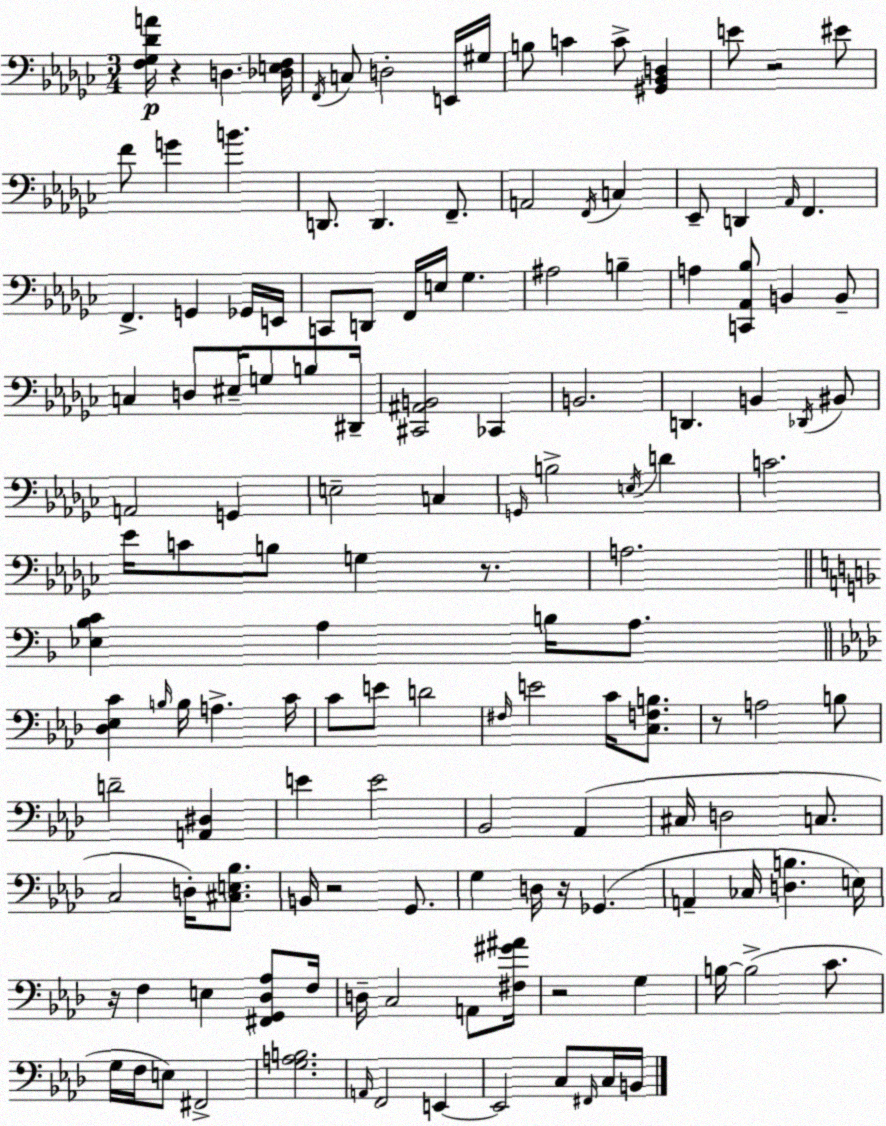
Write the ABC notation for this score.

X:1
T:
M:3/4
L:1/8
K:Ebm clef=bass
!p![F,G,D=A]/2 z2 =D,3 [_D,=E,F,]/2 | {/F,,/2} =C, .=D,4 =E,,/2 ^G,/2 | =B, =C2 !accent!=C [^G,,_B,,=D,]2 | =E z4 ^E |
F =G2 =B3 | =D,,3/2 =D,,3 !tenuto!F,,3/2 | =A,,4 {/F,,/2} =C,2 | !tenuto!E,, =D,,2 {A,,/2} F,,3 |
!accent!F,,3 =G,,2 _G,,/2 =E,,/2 | =C,, =D,, F,,/2 =E,/2 G,3 | ^A,4 !tenuto!=B,2 | =A,2 [=C,,_A,,B,] =B,,2 !tenuto!=B,, |
=C,2 =D, !tenuto!^E,/2 =G, =B, !tenuto!^D,,/2 | [^C,,^A,,=B,,]4 _C,,2 | =B,,6 | =D,,3 =B,,2 {/_D,,/2} ^B,, |
=A,,4 =G,,2 | !tenuto!=E,4 =C,2 | {=G,,/2} !accent!=B,4 {/=E,/2} =D2 | =C6 |
E/2 =C =B, =G,2 z3/2 | =A,6 ||
K:Dm clef=bass
[_E,B,C]2 A,2 =B,/2 A,3/2 ||
K:Ab clef=bass
[D,E,C]2 {=B,/2} =B,/2 !accent!=A,3 C/2 | C =E =D4 | {^F,/2} =E4 C/2 [C,=F,=B,]3/2 | z =A,4 =B, |
!tenuto!=D4 [=A,,^D,]2 | =E2 =E4 | B,,4 (A,,2 | ^C,/2 =D,4 =C,3/2 |
C,4 .=D,/2) [^C,=E,B,]3/2 | =B,,/2 z4 G,,3/2 | G,2 =D,/2 z/2 (_G,,3 | !tenuto!=A,,2 _C,/2 [=D,=B,]3 =E,/2) |
z/2 F,2 =E,2 [^F,,G,,D,A,] =F,/2 | !tenuto!=D,/2 C,4 =A,, [^F,^G^A]/2 | z4 G,2 | =B,/2- (!accent!=B,4 C3/2 |
G,/2 F,/2 =E,) !accent!^F,,4 | [G,=A,=B,]6 | {=A,,/2} F,,4 =E,,2- | =E,,4 C, {^F,,/2} C,/2 =B,,/2 |]